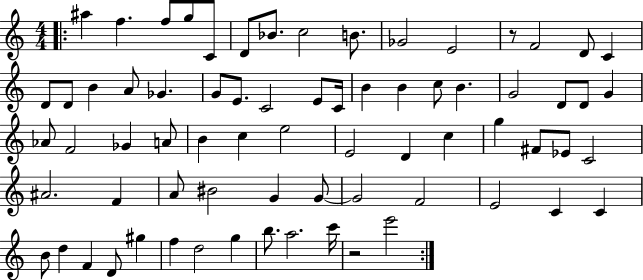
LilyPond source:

{
  \clef treble
  \numericTimeSignature
  \time 4/4
  \key c \major
  \repeat volta 2 { \bar ".|:" ais''4 f''4. f''8 g''8 c'8 | d'8 bes'8. c''2 b'8. | ges'2 e'2 | r8 f'2 d'8 c'4 | \break d'8 d'8 b'4 a'8 ges'4. | g'8 e'8. c'2 e'8 c'16 | b'4 b'4 c''8 b'4. | g'2 d'8 d'8 g'4 | \break aes'8 f'2 ges'4 a'8 | b'4 c''4 e''2 | e'2 d'4 c''4 | g''4 fis'8 ees'8 c'2 | \break ais'2. f'4 | a'8 bis'2 g'4 g'8~ | g'2 f'2 | e'2 c'4 c'4 | \break b'8 d''4 f'4 d'8 gis''4 | f''4 d''2 g''4 | b''8. a''2. c'''16 | r2 e'''2 | \break }
}